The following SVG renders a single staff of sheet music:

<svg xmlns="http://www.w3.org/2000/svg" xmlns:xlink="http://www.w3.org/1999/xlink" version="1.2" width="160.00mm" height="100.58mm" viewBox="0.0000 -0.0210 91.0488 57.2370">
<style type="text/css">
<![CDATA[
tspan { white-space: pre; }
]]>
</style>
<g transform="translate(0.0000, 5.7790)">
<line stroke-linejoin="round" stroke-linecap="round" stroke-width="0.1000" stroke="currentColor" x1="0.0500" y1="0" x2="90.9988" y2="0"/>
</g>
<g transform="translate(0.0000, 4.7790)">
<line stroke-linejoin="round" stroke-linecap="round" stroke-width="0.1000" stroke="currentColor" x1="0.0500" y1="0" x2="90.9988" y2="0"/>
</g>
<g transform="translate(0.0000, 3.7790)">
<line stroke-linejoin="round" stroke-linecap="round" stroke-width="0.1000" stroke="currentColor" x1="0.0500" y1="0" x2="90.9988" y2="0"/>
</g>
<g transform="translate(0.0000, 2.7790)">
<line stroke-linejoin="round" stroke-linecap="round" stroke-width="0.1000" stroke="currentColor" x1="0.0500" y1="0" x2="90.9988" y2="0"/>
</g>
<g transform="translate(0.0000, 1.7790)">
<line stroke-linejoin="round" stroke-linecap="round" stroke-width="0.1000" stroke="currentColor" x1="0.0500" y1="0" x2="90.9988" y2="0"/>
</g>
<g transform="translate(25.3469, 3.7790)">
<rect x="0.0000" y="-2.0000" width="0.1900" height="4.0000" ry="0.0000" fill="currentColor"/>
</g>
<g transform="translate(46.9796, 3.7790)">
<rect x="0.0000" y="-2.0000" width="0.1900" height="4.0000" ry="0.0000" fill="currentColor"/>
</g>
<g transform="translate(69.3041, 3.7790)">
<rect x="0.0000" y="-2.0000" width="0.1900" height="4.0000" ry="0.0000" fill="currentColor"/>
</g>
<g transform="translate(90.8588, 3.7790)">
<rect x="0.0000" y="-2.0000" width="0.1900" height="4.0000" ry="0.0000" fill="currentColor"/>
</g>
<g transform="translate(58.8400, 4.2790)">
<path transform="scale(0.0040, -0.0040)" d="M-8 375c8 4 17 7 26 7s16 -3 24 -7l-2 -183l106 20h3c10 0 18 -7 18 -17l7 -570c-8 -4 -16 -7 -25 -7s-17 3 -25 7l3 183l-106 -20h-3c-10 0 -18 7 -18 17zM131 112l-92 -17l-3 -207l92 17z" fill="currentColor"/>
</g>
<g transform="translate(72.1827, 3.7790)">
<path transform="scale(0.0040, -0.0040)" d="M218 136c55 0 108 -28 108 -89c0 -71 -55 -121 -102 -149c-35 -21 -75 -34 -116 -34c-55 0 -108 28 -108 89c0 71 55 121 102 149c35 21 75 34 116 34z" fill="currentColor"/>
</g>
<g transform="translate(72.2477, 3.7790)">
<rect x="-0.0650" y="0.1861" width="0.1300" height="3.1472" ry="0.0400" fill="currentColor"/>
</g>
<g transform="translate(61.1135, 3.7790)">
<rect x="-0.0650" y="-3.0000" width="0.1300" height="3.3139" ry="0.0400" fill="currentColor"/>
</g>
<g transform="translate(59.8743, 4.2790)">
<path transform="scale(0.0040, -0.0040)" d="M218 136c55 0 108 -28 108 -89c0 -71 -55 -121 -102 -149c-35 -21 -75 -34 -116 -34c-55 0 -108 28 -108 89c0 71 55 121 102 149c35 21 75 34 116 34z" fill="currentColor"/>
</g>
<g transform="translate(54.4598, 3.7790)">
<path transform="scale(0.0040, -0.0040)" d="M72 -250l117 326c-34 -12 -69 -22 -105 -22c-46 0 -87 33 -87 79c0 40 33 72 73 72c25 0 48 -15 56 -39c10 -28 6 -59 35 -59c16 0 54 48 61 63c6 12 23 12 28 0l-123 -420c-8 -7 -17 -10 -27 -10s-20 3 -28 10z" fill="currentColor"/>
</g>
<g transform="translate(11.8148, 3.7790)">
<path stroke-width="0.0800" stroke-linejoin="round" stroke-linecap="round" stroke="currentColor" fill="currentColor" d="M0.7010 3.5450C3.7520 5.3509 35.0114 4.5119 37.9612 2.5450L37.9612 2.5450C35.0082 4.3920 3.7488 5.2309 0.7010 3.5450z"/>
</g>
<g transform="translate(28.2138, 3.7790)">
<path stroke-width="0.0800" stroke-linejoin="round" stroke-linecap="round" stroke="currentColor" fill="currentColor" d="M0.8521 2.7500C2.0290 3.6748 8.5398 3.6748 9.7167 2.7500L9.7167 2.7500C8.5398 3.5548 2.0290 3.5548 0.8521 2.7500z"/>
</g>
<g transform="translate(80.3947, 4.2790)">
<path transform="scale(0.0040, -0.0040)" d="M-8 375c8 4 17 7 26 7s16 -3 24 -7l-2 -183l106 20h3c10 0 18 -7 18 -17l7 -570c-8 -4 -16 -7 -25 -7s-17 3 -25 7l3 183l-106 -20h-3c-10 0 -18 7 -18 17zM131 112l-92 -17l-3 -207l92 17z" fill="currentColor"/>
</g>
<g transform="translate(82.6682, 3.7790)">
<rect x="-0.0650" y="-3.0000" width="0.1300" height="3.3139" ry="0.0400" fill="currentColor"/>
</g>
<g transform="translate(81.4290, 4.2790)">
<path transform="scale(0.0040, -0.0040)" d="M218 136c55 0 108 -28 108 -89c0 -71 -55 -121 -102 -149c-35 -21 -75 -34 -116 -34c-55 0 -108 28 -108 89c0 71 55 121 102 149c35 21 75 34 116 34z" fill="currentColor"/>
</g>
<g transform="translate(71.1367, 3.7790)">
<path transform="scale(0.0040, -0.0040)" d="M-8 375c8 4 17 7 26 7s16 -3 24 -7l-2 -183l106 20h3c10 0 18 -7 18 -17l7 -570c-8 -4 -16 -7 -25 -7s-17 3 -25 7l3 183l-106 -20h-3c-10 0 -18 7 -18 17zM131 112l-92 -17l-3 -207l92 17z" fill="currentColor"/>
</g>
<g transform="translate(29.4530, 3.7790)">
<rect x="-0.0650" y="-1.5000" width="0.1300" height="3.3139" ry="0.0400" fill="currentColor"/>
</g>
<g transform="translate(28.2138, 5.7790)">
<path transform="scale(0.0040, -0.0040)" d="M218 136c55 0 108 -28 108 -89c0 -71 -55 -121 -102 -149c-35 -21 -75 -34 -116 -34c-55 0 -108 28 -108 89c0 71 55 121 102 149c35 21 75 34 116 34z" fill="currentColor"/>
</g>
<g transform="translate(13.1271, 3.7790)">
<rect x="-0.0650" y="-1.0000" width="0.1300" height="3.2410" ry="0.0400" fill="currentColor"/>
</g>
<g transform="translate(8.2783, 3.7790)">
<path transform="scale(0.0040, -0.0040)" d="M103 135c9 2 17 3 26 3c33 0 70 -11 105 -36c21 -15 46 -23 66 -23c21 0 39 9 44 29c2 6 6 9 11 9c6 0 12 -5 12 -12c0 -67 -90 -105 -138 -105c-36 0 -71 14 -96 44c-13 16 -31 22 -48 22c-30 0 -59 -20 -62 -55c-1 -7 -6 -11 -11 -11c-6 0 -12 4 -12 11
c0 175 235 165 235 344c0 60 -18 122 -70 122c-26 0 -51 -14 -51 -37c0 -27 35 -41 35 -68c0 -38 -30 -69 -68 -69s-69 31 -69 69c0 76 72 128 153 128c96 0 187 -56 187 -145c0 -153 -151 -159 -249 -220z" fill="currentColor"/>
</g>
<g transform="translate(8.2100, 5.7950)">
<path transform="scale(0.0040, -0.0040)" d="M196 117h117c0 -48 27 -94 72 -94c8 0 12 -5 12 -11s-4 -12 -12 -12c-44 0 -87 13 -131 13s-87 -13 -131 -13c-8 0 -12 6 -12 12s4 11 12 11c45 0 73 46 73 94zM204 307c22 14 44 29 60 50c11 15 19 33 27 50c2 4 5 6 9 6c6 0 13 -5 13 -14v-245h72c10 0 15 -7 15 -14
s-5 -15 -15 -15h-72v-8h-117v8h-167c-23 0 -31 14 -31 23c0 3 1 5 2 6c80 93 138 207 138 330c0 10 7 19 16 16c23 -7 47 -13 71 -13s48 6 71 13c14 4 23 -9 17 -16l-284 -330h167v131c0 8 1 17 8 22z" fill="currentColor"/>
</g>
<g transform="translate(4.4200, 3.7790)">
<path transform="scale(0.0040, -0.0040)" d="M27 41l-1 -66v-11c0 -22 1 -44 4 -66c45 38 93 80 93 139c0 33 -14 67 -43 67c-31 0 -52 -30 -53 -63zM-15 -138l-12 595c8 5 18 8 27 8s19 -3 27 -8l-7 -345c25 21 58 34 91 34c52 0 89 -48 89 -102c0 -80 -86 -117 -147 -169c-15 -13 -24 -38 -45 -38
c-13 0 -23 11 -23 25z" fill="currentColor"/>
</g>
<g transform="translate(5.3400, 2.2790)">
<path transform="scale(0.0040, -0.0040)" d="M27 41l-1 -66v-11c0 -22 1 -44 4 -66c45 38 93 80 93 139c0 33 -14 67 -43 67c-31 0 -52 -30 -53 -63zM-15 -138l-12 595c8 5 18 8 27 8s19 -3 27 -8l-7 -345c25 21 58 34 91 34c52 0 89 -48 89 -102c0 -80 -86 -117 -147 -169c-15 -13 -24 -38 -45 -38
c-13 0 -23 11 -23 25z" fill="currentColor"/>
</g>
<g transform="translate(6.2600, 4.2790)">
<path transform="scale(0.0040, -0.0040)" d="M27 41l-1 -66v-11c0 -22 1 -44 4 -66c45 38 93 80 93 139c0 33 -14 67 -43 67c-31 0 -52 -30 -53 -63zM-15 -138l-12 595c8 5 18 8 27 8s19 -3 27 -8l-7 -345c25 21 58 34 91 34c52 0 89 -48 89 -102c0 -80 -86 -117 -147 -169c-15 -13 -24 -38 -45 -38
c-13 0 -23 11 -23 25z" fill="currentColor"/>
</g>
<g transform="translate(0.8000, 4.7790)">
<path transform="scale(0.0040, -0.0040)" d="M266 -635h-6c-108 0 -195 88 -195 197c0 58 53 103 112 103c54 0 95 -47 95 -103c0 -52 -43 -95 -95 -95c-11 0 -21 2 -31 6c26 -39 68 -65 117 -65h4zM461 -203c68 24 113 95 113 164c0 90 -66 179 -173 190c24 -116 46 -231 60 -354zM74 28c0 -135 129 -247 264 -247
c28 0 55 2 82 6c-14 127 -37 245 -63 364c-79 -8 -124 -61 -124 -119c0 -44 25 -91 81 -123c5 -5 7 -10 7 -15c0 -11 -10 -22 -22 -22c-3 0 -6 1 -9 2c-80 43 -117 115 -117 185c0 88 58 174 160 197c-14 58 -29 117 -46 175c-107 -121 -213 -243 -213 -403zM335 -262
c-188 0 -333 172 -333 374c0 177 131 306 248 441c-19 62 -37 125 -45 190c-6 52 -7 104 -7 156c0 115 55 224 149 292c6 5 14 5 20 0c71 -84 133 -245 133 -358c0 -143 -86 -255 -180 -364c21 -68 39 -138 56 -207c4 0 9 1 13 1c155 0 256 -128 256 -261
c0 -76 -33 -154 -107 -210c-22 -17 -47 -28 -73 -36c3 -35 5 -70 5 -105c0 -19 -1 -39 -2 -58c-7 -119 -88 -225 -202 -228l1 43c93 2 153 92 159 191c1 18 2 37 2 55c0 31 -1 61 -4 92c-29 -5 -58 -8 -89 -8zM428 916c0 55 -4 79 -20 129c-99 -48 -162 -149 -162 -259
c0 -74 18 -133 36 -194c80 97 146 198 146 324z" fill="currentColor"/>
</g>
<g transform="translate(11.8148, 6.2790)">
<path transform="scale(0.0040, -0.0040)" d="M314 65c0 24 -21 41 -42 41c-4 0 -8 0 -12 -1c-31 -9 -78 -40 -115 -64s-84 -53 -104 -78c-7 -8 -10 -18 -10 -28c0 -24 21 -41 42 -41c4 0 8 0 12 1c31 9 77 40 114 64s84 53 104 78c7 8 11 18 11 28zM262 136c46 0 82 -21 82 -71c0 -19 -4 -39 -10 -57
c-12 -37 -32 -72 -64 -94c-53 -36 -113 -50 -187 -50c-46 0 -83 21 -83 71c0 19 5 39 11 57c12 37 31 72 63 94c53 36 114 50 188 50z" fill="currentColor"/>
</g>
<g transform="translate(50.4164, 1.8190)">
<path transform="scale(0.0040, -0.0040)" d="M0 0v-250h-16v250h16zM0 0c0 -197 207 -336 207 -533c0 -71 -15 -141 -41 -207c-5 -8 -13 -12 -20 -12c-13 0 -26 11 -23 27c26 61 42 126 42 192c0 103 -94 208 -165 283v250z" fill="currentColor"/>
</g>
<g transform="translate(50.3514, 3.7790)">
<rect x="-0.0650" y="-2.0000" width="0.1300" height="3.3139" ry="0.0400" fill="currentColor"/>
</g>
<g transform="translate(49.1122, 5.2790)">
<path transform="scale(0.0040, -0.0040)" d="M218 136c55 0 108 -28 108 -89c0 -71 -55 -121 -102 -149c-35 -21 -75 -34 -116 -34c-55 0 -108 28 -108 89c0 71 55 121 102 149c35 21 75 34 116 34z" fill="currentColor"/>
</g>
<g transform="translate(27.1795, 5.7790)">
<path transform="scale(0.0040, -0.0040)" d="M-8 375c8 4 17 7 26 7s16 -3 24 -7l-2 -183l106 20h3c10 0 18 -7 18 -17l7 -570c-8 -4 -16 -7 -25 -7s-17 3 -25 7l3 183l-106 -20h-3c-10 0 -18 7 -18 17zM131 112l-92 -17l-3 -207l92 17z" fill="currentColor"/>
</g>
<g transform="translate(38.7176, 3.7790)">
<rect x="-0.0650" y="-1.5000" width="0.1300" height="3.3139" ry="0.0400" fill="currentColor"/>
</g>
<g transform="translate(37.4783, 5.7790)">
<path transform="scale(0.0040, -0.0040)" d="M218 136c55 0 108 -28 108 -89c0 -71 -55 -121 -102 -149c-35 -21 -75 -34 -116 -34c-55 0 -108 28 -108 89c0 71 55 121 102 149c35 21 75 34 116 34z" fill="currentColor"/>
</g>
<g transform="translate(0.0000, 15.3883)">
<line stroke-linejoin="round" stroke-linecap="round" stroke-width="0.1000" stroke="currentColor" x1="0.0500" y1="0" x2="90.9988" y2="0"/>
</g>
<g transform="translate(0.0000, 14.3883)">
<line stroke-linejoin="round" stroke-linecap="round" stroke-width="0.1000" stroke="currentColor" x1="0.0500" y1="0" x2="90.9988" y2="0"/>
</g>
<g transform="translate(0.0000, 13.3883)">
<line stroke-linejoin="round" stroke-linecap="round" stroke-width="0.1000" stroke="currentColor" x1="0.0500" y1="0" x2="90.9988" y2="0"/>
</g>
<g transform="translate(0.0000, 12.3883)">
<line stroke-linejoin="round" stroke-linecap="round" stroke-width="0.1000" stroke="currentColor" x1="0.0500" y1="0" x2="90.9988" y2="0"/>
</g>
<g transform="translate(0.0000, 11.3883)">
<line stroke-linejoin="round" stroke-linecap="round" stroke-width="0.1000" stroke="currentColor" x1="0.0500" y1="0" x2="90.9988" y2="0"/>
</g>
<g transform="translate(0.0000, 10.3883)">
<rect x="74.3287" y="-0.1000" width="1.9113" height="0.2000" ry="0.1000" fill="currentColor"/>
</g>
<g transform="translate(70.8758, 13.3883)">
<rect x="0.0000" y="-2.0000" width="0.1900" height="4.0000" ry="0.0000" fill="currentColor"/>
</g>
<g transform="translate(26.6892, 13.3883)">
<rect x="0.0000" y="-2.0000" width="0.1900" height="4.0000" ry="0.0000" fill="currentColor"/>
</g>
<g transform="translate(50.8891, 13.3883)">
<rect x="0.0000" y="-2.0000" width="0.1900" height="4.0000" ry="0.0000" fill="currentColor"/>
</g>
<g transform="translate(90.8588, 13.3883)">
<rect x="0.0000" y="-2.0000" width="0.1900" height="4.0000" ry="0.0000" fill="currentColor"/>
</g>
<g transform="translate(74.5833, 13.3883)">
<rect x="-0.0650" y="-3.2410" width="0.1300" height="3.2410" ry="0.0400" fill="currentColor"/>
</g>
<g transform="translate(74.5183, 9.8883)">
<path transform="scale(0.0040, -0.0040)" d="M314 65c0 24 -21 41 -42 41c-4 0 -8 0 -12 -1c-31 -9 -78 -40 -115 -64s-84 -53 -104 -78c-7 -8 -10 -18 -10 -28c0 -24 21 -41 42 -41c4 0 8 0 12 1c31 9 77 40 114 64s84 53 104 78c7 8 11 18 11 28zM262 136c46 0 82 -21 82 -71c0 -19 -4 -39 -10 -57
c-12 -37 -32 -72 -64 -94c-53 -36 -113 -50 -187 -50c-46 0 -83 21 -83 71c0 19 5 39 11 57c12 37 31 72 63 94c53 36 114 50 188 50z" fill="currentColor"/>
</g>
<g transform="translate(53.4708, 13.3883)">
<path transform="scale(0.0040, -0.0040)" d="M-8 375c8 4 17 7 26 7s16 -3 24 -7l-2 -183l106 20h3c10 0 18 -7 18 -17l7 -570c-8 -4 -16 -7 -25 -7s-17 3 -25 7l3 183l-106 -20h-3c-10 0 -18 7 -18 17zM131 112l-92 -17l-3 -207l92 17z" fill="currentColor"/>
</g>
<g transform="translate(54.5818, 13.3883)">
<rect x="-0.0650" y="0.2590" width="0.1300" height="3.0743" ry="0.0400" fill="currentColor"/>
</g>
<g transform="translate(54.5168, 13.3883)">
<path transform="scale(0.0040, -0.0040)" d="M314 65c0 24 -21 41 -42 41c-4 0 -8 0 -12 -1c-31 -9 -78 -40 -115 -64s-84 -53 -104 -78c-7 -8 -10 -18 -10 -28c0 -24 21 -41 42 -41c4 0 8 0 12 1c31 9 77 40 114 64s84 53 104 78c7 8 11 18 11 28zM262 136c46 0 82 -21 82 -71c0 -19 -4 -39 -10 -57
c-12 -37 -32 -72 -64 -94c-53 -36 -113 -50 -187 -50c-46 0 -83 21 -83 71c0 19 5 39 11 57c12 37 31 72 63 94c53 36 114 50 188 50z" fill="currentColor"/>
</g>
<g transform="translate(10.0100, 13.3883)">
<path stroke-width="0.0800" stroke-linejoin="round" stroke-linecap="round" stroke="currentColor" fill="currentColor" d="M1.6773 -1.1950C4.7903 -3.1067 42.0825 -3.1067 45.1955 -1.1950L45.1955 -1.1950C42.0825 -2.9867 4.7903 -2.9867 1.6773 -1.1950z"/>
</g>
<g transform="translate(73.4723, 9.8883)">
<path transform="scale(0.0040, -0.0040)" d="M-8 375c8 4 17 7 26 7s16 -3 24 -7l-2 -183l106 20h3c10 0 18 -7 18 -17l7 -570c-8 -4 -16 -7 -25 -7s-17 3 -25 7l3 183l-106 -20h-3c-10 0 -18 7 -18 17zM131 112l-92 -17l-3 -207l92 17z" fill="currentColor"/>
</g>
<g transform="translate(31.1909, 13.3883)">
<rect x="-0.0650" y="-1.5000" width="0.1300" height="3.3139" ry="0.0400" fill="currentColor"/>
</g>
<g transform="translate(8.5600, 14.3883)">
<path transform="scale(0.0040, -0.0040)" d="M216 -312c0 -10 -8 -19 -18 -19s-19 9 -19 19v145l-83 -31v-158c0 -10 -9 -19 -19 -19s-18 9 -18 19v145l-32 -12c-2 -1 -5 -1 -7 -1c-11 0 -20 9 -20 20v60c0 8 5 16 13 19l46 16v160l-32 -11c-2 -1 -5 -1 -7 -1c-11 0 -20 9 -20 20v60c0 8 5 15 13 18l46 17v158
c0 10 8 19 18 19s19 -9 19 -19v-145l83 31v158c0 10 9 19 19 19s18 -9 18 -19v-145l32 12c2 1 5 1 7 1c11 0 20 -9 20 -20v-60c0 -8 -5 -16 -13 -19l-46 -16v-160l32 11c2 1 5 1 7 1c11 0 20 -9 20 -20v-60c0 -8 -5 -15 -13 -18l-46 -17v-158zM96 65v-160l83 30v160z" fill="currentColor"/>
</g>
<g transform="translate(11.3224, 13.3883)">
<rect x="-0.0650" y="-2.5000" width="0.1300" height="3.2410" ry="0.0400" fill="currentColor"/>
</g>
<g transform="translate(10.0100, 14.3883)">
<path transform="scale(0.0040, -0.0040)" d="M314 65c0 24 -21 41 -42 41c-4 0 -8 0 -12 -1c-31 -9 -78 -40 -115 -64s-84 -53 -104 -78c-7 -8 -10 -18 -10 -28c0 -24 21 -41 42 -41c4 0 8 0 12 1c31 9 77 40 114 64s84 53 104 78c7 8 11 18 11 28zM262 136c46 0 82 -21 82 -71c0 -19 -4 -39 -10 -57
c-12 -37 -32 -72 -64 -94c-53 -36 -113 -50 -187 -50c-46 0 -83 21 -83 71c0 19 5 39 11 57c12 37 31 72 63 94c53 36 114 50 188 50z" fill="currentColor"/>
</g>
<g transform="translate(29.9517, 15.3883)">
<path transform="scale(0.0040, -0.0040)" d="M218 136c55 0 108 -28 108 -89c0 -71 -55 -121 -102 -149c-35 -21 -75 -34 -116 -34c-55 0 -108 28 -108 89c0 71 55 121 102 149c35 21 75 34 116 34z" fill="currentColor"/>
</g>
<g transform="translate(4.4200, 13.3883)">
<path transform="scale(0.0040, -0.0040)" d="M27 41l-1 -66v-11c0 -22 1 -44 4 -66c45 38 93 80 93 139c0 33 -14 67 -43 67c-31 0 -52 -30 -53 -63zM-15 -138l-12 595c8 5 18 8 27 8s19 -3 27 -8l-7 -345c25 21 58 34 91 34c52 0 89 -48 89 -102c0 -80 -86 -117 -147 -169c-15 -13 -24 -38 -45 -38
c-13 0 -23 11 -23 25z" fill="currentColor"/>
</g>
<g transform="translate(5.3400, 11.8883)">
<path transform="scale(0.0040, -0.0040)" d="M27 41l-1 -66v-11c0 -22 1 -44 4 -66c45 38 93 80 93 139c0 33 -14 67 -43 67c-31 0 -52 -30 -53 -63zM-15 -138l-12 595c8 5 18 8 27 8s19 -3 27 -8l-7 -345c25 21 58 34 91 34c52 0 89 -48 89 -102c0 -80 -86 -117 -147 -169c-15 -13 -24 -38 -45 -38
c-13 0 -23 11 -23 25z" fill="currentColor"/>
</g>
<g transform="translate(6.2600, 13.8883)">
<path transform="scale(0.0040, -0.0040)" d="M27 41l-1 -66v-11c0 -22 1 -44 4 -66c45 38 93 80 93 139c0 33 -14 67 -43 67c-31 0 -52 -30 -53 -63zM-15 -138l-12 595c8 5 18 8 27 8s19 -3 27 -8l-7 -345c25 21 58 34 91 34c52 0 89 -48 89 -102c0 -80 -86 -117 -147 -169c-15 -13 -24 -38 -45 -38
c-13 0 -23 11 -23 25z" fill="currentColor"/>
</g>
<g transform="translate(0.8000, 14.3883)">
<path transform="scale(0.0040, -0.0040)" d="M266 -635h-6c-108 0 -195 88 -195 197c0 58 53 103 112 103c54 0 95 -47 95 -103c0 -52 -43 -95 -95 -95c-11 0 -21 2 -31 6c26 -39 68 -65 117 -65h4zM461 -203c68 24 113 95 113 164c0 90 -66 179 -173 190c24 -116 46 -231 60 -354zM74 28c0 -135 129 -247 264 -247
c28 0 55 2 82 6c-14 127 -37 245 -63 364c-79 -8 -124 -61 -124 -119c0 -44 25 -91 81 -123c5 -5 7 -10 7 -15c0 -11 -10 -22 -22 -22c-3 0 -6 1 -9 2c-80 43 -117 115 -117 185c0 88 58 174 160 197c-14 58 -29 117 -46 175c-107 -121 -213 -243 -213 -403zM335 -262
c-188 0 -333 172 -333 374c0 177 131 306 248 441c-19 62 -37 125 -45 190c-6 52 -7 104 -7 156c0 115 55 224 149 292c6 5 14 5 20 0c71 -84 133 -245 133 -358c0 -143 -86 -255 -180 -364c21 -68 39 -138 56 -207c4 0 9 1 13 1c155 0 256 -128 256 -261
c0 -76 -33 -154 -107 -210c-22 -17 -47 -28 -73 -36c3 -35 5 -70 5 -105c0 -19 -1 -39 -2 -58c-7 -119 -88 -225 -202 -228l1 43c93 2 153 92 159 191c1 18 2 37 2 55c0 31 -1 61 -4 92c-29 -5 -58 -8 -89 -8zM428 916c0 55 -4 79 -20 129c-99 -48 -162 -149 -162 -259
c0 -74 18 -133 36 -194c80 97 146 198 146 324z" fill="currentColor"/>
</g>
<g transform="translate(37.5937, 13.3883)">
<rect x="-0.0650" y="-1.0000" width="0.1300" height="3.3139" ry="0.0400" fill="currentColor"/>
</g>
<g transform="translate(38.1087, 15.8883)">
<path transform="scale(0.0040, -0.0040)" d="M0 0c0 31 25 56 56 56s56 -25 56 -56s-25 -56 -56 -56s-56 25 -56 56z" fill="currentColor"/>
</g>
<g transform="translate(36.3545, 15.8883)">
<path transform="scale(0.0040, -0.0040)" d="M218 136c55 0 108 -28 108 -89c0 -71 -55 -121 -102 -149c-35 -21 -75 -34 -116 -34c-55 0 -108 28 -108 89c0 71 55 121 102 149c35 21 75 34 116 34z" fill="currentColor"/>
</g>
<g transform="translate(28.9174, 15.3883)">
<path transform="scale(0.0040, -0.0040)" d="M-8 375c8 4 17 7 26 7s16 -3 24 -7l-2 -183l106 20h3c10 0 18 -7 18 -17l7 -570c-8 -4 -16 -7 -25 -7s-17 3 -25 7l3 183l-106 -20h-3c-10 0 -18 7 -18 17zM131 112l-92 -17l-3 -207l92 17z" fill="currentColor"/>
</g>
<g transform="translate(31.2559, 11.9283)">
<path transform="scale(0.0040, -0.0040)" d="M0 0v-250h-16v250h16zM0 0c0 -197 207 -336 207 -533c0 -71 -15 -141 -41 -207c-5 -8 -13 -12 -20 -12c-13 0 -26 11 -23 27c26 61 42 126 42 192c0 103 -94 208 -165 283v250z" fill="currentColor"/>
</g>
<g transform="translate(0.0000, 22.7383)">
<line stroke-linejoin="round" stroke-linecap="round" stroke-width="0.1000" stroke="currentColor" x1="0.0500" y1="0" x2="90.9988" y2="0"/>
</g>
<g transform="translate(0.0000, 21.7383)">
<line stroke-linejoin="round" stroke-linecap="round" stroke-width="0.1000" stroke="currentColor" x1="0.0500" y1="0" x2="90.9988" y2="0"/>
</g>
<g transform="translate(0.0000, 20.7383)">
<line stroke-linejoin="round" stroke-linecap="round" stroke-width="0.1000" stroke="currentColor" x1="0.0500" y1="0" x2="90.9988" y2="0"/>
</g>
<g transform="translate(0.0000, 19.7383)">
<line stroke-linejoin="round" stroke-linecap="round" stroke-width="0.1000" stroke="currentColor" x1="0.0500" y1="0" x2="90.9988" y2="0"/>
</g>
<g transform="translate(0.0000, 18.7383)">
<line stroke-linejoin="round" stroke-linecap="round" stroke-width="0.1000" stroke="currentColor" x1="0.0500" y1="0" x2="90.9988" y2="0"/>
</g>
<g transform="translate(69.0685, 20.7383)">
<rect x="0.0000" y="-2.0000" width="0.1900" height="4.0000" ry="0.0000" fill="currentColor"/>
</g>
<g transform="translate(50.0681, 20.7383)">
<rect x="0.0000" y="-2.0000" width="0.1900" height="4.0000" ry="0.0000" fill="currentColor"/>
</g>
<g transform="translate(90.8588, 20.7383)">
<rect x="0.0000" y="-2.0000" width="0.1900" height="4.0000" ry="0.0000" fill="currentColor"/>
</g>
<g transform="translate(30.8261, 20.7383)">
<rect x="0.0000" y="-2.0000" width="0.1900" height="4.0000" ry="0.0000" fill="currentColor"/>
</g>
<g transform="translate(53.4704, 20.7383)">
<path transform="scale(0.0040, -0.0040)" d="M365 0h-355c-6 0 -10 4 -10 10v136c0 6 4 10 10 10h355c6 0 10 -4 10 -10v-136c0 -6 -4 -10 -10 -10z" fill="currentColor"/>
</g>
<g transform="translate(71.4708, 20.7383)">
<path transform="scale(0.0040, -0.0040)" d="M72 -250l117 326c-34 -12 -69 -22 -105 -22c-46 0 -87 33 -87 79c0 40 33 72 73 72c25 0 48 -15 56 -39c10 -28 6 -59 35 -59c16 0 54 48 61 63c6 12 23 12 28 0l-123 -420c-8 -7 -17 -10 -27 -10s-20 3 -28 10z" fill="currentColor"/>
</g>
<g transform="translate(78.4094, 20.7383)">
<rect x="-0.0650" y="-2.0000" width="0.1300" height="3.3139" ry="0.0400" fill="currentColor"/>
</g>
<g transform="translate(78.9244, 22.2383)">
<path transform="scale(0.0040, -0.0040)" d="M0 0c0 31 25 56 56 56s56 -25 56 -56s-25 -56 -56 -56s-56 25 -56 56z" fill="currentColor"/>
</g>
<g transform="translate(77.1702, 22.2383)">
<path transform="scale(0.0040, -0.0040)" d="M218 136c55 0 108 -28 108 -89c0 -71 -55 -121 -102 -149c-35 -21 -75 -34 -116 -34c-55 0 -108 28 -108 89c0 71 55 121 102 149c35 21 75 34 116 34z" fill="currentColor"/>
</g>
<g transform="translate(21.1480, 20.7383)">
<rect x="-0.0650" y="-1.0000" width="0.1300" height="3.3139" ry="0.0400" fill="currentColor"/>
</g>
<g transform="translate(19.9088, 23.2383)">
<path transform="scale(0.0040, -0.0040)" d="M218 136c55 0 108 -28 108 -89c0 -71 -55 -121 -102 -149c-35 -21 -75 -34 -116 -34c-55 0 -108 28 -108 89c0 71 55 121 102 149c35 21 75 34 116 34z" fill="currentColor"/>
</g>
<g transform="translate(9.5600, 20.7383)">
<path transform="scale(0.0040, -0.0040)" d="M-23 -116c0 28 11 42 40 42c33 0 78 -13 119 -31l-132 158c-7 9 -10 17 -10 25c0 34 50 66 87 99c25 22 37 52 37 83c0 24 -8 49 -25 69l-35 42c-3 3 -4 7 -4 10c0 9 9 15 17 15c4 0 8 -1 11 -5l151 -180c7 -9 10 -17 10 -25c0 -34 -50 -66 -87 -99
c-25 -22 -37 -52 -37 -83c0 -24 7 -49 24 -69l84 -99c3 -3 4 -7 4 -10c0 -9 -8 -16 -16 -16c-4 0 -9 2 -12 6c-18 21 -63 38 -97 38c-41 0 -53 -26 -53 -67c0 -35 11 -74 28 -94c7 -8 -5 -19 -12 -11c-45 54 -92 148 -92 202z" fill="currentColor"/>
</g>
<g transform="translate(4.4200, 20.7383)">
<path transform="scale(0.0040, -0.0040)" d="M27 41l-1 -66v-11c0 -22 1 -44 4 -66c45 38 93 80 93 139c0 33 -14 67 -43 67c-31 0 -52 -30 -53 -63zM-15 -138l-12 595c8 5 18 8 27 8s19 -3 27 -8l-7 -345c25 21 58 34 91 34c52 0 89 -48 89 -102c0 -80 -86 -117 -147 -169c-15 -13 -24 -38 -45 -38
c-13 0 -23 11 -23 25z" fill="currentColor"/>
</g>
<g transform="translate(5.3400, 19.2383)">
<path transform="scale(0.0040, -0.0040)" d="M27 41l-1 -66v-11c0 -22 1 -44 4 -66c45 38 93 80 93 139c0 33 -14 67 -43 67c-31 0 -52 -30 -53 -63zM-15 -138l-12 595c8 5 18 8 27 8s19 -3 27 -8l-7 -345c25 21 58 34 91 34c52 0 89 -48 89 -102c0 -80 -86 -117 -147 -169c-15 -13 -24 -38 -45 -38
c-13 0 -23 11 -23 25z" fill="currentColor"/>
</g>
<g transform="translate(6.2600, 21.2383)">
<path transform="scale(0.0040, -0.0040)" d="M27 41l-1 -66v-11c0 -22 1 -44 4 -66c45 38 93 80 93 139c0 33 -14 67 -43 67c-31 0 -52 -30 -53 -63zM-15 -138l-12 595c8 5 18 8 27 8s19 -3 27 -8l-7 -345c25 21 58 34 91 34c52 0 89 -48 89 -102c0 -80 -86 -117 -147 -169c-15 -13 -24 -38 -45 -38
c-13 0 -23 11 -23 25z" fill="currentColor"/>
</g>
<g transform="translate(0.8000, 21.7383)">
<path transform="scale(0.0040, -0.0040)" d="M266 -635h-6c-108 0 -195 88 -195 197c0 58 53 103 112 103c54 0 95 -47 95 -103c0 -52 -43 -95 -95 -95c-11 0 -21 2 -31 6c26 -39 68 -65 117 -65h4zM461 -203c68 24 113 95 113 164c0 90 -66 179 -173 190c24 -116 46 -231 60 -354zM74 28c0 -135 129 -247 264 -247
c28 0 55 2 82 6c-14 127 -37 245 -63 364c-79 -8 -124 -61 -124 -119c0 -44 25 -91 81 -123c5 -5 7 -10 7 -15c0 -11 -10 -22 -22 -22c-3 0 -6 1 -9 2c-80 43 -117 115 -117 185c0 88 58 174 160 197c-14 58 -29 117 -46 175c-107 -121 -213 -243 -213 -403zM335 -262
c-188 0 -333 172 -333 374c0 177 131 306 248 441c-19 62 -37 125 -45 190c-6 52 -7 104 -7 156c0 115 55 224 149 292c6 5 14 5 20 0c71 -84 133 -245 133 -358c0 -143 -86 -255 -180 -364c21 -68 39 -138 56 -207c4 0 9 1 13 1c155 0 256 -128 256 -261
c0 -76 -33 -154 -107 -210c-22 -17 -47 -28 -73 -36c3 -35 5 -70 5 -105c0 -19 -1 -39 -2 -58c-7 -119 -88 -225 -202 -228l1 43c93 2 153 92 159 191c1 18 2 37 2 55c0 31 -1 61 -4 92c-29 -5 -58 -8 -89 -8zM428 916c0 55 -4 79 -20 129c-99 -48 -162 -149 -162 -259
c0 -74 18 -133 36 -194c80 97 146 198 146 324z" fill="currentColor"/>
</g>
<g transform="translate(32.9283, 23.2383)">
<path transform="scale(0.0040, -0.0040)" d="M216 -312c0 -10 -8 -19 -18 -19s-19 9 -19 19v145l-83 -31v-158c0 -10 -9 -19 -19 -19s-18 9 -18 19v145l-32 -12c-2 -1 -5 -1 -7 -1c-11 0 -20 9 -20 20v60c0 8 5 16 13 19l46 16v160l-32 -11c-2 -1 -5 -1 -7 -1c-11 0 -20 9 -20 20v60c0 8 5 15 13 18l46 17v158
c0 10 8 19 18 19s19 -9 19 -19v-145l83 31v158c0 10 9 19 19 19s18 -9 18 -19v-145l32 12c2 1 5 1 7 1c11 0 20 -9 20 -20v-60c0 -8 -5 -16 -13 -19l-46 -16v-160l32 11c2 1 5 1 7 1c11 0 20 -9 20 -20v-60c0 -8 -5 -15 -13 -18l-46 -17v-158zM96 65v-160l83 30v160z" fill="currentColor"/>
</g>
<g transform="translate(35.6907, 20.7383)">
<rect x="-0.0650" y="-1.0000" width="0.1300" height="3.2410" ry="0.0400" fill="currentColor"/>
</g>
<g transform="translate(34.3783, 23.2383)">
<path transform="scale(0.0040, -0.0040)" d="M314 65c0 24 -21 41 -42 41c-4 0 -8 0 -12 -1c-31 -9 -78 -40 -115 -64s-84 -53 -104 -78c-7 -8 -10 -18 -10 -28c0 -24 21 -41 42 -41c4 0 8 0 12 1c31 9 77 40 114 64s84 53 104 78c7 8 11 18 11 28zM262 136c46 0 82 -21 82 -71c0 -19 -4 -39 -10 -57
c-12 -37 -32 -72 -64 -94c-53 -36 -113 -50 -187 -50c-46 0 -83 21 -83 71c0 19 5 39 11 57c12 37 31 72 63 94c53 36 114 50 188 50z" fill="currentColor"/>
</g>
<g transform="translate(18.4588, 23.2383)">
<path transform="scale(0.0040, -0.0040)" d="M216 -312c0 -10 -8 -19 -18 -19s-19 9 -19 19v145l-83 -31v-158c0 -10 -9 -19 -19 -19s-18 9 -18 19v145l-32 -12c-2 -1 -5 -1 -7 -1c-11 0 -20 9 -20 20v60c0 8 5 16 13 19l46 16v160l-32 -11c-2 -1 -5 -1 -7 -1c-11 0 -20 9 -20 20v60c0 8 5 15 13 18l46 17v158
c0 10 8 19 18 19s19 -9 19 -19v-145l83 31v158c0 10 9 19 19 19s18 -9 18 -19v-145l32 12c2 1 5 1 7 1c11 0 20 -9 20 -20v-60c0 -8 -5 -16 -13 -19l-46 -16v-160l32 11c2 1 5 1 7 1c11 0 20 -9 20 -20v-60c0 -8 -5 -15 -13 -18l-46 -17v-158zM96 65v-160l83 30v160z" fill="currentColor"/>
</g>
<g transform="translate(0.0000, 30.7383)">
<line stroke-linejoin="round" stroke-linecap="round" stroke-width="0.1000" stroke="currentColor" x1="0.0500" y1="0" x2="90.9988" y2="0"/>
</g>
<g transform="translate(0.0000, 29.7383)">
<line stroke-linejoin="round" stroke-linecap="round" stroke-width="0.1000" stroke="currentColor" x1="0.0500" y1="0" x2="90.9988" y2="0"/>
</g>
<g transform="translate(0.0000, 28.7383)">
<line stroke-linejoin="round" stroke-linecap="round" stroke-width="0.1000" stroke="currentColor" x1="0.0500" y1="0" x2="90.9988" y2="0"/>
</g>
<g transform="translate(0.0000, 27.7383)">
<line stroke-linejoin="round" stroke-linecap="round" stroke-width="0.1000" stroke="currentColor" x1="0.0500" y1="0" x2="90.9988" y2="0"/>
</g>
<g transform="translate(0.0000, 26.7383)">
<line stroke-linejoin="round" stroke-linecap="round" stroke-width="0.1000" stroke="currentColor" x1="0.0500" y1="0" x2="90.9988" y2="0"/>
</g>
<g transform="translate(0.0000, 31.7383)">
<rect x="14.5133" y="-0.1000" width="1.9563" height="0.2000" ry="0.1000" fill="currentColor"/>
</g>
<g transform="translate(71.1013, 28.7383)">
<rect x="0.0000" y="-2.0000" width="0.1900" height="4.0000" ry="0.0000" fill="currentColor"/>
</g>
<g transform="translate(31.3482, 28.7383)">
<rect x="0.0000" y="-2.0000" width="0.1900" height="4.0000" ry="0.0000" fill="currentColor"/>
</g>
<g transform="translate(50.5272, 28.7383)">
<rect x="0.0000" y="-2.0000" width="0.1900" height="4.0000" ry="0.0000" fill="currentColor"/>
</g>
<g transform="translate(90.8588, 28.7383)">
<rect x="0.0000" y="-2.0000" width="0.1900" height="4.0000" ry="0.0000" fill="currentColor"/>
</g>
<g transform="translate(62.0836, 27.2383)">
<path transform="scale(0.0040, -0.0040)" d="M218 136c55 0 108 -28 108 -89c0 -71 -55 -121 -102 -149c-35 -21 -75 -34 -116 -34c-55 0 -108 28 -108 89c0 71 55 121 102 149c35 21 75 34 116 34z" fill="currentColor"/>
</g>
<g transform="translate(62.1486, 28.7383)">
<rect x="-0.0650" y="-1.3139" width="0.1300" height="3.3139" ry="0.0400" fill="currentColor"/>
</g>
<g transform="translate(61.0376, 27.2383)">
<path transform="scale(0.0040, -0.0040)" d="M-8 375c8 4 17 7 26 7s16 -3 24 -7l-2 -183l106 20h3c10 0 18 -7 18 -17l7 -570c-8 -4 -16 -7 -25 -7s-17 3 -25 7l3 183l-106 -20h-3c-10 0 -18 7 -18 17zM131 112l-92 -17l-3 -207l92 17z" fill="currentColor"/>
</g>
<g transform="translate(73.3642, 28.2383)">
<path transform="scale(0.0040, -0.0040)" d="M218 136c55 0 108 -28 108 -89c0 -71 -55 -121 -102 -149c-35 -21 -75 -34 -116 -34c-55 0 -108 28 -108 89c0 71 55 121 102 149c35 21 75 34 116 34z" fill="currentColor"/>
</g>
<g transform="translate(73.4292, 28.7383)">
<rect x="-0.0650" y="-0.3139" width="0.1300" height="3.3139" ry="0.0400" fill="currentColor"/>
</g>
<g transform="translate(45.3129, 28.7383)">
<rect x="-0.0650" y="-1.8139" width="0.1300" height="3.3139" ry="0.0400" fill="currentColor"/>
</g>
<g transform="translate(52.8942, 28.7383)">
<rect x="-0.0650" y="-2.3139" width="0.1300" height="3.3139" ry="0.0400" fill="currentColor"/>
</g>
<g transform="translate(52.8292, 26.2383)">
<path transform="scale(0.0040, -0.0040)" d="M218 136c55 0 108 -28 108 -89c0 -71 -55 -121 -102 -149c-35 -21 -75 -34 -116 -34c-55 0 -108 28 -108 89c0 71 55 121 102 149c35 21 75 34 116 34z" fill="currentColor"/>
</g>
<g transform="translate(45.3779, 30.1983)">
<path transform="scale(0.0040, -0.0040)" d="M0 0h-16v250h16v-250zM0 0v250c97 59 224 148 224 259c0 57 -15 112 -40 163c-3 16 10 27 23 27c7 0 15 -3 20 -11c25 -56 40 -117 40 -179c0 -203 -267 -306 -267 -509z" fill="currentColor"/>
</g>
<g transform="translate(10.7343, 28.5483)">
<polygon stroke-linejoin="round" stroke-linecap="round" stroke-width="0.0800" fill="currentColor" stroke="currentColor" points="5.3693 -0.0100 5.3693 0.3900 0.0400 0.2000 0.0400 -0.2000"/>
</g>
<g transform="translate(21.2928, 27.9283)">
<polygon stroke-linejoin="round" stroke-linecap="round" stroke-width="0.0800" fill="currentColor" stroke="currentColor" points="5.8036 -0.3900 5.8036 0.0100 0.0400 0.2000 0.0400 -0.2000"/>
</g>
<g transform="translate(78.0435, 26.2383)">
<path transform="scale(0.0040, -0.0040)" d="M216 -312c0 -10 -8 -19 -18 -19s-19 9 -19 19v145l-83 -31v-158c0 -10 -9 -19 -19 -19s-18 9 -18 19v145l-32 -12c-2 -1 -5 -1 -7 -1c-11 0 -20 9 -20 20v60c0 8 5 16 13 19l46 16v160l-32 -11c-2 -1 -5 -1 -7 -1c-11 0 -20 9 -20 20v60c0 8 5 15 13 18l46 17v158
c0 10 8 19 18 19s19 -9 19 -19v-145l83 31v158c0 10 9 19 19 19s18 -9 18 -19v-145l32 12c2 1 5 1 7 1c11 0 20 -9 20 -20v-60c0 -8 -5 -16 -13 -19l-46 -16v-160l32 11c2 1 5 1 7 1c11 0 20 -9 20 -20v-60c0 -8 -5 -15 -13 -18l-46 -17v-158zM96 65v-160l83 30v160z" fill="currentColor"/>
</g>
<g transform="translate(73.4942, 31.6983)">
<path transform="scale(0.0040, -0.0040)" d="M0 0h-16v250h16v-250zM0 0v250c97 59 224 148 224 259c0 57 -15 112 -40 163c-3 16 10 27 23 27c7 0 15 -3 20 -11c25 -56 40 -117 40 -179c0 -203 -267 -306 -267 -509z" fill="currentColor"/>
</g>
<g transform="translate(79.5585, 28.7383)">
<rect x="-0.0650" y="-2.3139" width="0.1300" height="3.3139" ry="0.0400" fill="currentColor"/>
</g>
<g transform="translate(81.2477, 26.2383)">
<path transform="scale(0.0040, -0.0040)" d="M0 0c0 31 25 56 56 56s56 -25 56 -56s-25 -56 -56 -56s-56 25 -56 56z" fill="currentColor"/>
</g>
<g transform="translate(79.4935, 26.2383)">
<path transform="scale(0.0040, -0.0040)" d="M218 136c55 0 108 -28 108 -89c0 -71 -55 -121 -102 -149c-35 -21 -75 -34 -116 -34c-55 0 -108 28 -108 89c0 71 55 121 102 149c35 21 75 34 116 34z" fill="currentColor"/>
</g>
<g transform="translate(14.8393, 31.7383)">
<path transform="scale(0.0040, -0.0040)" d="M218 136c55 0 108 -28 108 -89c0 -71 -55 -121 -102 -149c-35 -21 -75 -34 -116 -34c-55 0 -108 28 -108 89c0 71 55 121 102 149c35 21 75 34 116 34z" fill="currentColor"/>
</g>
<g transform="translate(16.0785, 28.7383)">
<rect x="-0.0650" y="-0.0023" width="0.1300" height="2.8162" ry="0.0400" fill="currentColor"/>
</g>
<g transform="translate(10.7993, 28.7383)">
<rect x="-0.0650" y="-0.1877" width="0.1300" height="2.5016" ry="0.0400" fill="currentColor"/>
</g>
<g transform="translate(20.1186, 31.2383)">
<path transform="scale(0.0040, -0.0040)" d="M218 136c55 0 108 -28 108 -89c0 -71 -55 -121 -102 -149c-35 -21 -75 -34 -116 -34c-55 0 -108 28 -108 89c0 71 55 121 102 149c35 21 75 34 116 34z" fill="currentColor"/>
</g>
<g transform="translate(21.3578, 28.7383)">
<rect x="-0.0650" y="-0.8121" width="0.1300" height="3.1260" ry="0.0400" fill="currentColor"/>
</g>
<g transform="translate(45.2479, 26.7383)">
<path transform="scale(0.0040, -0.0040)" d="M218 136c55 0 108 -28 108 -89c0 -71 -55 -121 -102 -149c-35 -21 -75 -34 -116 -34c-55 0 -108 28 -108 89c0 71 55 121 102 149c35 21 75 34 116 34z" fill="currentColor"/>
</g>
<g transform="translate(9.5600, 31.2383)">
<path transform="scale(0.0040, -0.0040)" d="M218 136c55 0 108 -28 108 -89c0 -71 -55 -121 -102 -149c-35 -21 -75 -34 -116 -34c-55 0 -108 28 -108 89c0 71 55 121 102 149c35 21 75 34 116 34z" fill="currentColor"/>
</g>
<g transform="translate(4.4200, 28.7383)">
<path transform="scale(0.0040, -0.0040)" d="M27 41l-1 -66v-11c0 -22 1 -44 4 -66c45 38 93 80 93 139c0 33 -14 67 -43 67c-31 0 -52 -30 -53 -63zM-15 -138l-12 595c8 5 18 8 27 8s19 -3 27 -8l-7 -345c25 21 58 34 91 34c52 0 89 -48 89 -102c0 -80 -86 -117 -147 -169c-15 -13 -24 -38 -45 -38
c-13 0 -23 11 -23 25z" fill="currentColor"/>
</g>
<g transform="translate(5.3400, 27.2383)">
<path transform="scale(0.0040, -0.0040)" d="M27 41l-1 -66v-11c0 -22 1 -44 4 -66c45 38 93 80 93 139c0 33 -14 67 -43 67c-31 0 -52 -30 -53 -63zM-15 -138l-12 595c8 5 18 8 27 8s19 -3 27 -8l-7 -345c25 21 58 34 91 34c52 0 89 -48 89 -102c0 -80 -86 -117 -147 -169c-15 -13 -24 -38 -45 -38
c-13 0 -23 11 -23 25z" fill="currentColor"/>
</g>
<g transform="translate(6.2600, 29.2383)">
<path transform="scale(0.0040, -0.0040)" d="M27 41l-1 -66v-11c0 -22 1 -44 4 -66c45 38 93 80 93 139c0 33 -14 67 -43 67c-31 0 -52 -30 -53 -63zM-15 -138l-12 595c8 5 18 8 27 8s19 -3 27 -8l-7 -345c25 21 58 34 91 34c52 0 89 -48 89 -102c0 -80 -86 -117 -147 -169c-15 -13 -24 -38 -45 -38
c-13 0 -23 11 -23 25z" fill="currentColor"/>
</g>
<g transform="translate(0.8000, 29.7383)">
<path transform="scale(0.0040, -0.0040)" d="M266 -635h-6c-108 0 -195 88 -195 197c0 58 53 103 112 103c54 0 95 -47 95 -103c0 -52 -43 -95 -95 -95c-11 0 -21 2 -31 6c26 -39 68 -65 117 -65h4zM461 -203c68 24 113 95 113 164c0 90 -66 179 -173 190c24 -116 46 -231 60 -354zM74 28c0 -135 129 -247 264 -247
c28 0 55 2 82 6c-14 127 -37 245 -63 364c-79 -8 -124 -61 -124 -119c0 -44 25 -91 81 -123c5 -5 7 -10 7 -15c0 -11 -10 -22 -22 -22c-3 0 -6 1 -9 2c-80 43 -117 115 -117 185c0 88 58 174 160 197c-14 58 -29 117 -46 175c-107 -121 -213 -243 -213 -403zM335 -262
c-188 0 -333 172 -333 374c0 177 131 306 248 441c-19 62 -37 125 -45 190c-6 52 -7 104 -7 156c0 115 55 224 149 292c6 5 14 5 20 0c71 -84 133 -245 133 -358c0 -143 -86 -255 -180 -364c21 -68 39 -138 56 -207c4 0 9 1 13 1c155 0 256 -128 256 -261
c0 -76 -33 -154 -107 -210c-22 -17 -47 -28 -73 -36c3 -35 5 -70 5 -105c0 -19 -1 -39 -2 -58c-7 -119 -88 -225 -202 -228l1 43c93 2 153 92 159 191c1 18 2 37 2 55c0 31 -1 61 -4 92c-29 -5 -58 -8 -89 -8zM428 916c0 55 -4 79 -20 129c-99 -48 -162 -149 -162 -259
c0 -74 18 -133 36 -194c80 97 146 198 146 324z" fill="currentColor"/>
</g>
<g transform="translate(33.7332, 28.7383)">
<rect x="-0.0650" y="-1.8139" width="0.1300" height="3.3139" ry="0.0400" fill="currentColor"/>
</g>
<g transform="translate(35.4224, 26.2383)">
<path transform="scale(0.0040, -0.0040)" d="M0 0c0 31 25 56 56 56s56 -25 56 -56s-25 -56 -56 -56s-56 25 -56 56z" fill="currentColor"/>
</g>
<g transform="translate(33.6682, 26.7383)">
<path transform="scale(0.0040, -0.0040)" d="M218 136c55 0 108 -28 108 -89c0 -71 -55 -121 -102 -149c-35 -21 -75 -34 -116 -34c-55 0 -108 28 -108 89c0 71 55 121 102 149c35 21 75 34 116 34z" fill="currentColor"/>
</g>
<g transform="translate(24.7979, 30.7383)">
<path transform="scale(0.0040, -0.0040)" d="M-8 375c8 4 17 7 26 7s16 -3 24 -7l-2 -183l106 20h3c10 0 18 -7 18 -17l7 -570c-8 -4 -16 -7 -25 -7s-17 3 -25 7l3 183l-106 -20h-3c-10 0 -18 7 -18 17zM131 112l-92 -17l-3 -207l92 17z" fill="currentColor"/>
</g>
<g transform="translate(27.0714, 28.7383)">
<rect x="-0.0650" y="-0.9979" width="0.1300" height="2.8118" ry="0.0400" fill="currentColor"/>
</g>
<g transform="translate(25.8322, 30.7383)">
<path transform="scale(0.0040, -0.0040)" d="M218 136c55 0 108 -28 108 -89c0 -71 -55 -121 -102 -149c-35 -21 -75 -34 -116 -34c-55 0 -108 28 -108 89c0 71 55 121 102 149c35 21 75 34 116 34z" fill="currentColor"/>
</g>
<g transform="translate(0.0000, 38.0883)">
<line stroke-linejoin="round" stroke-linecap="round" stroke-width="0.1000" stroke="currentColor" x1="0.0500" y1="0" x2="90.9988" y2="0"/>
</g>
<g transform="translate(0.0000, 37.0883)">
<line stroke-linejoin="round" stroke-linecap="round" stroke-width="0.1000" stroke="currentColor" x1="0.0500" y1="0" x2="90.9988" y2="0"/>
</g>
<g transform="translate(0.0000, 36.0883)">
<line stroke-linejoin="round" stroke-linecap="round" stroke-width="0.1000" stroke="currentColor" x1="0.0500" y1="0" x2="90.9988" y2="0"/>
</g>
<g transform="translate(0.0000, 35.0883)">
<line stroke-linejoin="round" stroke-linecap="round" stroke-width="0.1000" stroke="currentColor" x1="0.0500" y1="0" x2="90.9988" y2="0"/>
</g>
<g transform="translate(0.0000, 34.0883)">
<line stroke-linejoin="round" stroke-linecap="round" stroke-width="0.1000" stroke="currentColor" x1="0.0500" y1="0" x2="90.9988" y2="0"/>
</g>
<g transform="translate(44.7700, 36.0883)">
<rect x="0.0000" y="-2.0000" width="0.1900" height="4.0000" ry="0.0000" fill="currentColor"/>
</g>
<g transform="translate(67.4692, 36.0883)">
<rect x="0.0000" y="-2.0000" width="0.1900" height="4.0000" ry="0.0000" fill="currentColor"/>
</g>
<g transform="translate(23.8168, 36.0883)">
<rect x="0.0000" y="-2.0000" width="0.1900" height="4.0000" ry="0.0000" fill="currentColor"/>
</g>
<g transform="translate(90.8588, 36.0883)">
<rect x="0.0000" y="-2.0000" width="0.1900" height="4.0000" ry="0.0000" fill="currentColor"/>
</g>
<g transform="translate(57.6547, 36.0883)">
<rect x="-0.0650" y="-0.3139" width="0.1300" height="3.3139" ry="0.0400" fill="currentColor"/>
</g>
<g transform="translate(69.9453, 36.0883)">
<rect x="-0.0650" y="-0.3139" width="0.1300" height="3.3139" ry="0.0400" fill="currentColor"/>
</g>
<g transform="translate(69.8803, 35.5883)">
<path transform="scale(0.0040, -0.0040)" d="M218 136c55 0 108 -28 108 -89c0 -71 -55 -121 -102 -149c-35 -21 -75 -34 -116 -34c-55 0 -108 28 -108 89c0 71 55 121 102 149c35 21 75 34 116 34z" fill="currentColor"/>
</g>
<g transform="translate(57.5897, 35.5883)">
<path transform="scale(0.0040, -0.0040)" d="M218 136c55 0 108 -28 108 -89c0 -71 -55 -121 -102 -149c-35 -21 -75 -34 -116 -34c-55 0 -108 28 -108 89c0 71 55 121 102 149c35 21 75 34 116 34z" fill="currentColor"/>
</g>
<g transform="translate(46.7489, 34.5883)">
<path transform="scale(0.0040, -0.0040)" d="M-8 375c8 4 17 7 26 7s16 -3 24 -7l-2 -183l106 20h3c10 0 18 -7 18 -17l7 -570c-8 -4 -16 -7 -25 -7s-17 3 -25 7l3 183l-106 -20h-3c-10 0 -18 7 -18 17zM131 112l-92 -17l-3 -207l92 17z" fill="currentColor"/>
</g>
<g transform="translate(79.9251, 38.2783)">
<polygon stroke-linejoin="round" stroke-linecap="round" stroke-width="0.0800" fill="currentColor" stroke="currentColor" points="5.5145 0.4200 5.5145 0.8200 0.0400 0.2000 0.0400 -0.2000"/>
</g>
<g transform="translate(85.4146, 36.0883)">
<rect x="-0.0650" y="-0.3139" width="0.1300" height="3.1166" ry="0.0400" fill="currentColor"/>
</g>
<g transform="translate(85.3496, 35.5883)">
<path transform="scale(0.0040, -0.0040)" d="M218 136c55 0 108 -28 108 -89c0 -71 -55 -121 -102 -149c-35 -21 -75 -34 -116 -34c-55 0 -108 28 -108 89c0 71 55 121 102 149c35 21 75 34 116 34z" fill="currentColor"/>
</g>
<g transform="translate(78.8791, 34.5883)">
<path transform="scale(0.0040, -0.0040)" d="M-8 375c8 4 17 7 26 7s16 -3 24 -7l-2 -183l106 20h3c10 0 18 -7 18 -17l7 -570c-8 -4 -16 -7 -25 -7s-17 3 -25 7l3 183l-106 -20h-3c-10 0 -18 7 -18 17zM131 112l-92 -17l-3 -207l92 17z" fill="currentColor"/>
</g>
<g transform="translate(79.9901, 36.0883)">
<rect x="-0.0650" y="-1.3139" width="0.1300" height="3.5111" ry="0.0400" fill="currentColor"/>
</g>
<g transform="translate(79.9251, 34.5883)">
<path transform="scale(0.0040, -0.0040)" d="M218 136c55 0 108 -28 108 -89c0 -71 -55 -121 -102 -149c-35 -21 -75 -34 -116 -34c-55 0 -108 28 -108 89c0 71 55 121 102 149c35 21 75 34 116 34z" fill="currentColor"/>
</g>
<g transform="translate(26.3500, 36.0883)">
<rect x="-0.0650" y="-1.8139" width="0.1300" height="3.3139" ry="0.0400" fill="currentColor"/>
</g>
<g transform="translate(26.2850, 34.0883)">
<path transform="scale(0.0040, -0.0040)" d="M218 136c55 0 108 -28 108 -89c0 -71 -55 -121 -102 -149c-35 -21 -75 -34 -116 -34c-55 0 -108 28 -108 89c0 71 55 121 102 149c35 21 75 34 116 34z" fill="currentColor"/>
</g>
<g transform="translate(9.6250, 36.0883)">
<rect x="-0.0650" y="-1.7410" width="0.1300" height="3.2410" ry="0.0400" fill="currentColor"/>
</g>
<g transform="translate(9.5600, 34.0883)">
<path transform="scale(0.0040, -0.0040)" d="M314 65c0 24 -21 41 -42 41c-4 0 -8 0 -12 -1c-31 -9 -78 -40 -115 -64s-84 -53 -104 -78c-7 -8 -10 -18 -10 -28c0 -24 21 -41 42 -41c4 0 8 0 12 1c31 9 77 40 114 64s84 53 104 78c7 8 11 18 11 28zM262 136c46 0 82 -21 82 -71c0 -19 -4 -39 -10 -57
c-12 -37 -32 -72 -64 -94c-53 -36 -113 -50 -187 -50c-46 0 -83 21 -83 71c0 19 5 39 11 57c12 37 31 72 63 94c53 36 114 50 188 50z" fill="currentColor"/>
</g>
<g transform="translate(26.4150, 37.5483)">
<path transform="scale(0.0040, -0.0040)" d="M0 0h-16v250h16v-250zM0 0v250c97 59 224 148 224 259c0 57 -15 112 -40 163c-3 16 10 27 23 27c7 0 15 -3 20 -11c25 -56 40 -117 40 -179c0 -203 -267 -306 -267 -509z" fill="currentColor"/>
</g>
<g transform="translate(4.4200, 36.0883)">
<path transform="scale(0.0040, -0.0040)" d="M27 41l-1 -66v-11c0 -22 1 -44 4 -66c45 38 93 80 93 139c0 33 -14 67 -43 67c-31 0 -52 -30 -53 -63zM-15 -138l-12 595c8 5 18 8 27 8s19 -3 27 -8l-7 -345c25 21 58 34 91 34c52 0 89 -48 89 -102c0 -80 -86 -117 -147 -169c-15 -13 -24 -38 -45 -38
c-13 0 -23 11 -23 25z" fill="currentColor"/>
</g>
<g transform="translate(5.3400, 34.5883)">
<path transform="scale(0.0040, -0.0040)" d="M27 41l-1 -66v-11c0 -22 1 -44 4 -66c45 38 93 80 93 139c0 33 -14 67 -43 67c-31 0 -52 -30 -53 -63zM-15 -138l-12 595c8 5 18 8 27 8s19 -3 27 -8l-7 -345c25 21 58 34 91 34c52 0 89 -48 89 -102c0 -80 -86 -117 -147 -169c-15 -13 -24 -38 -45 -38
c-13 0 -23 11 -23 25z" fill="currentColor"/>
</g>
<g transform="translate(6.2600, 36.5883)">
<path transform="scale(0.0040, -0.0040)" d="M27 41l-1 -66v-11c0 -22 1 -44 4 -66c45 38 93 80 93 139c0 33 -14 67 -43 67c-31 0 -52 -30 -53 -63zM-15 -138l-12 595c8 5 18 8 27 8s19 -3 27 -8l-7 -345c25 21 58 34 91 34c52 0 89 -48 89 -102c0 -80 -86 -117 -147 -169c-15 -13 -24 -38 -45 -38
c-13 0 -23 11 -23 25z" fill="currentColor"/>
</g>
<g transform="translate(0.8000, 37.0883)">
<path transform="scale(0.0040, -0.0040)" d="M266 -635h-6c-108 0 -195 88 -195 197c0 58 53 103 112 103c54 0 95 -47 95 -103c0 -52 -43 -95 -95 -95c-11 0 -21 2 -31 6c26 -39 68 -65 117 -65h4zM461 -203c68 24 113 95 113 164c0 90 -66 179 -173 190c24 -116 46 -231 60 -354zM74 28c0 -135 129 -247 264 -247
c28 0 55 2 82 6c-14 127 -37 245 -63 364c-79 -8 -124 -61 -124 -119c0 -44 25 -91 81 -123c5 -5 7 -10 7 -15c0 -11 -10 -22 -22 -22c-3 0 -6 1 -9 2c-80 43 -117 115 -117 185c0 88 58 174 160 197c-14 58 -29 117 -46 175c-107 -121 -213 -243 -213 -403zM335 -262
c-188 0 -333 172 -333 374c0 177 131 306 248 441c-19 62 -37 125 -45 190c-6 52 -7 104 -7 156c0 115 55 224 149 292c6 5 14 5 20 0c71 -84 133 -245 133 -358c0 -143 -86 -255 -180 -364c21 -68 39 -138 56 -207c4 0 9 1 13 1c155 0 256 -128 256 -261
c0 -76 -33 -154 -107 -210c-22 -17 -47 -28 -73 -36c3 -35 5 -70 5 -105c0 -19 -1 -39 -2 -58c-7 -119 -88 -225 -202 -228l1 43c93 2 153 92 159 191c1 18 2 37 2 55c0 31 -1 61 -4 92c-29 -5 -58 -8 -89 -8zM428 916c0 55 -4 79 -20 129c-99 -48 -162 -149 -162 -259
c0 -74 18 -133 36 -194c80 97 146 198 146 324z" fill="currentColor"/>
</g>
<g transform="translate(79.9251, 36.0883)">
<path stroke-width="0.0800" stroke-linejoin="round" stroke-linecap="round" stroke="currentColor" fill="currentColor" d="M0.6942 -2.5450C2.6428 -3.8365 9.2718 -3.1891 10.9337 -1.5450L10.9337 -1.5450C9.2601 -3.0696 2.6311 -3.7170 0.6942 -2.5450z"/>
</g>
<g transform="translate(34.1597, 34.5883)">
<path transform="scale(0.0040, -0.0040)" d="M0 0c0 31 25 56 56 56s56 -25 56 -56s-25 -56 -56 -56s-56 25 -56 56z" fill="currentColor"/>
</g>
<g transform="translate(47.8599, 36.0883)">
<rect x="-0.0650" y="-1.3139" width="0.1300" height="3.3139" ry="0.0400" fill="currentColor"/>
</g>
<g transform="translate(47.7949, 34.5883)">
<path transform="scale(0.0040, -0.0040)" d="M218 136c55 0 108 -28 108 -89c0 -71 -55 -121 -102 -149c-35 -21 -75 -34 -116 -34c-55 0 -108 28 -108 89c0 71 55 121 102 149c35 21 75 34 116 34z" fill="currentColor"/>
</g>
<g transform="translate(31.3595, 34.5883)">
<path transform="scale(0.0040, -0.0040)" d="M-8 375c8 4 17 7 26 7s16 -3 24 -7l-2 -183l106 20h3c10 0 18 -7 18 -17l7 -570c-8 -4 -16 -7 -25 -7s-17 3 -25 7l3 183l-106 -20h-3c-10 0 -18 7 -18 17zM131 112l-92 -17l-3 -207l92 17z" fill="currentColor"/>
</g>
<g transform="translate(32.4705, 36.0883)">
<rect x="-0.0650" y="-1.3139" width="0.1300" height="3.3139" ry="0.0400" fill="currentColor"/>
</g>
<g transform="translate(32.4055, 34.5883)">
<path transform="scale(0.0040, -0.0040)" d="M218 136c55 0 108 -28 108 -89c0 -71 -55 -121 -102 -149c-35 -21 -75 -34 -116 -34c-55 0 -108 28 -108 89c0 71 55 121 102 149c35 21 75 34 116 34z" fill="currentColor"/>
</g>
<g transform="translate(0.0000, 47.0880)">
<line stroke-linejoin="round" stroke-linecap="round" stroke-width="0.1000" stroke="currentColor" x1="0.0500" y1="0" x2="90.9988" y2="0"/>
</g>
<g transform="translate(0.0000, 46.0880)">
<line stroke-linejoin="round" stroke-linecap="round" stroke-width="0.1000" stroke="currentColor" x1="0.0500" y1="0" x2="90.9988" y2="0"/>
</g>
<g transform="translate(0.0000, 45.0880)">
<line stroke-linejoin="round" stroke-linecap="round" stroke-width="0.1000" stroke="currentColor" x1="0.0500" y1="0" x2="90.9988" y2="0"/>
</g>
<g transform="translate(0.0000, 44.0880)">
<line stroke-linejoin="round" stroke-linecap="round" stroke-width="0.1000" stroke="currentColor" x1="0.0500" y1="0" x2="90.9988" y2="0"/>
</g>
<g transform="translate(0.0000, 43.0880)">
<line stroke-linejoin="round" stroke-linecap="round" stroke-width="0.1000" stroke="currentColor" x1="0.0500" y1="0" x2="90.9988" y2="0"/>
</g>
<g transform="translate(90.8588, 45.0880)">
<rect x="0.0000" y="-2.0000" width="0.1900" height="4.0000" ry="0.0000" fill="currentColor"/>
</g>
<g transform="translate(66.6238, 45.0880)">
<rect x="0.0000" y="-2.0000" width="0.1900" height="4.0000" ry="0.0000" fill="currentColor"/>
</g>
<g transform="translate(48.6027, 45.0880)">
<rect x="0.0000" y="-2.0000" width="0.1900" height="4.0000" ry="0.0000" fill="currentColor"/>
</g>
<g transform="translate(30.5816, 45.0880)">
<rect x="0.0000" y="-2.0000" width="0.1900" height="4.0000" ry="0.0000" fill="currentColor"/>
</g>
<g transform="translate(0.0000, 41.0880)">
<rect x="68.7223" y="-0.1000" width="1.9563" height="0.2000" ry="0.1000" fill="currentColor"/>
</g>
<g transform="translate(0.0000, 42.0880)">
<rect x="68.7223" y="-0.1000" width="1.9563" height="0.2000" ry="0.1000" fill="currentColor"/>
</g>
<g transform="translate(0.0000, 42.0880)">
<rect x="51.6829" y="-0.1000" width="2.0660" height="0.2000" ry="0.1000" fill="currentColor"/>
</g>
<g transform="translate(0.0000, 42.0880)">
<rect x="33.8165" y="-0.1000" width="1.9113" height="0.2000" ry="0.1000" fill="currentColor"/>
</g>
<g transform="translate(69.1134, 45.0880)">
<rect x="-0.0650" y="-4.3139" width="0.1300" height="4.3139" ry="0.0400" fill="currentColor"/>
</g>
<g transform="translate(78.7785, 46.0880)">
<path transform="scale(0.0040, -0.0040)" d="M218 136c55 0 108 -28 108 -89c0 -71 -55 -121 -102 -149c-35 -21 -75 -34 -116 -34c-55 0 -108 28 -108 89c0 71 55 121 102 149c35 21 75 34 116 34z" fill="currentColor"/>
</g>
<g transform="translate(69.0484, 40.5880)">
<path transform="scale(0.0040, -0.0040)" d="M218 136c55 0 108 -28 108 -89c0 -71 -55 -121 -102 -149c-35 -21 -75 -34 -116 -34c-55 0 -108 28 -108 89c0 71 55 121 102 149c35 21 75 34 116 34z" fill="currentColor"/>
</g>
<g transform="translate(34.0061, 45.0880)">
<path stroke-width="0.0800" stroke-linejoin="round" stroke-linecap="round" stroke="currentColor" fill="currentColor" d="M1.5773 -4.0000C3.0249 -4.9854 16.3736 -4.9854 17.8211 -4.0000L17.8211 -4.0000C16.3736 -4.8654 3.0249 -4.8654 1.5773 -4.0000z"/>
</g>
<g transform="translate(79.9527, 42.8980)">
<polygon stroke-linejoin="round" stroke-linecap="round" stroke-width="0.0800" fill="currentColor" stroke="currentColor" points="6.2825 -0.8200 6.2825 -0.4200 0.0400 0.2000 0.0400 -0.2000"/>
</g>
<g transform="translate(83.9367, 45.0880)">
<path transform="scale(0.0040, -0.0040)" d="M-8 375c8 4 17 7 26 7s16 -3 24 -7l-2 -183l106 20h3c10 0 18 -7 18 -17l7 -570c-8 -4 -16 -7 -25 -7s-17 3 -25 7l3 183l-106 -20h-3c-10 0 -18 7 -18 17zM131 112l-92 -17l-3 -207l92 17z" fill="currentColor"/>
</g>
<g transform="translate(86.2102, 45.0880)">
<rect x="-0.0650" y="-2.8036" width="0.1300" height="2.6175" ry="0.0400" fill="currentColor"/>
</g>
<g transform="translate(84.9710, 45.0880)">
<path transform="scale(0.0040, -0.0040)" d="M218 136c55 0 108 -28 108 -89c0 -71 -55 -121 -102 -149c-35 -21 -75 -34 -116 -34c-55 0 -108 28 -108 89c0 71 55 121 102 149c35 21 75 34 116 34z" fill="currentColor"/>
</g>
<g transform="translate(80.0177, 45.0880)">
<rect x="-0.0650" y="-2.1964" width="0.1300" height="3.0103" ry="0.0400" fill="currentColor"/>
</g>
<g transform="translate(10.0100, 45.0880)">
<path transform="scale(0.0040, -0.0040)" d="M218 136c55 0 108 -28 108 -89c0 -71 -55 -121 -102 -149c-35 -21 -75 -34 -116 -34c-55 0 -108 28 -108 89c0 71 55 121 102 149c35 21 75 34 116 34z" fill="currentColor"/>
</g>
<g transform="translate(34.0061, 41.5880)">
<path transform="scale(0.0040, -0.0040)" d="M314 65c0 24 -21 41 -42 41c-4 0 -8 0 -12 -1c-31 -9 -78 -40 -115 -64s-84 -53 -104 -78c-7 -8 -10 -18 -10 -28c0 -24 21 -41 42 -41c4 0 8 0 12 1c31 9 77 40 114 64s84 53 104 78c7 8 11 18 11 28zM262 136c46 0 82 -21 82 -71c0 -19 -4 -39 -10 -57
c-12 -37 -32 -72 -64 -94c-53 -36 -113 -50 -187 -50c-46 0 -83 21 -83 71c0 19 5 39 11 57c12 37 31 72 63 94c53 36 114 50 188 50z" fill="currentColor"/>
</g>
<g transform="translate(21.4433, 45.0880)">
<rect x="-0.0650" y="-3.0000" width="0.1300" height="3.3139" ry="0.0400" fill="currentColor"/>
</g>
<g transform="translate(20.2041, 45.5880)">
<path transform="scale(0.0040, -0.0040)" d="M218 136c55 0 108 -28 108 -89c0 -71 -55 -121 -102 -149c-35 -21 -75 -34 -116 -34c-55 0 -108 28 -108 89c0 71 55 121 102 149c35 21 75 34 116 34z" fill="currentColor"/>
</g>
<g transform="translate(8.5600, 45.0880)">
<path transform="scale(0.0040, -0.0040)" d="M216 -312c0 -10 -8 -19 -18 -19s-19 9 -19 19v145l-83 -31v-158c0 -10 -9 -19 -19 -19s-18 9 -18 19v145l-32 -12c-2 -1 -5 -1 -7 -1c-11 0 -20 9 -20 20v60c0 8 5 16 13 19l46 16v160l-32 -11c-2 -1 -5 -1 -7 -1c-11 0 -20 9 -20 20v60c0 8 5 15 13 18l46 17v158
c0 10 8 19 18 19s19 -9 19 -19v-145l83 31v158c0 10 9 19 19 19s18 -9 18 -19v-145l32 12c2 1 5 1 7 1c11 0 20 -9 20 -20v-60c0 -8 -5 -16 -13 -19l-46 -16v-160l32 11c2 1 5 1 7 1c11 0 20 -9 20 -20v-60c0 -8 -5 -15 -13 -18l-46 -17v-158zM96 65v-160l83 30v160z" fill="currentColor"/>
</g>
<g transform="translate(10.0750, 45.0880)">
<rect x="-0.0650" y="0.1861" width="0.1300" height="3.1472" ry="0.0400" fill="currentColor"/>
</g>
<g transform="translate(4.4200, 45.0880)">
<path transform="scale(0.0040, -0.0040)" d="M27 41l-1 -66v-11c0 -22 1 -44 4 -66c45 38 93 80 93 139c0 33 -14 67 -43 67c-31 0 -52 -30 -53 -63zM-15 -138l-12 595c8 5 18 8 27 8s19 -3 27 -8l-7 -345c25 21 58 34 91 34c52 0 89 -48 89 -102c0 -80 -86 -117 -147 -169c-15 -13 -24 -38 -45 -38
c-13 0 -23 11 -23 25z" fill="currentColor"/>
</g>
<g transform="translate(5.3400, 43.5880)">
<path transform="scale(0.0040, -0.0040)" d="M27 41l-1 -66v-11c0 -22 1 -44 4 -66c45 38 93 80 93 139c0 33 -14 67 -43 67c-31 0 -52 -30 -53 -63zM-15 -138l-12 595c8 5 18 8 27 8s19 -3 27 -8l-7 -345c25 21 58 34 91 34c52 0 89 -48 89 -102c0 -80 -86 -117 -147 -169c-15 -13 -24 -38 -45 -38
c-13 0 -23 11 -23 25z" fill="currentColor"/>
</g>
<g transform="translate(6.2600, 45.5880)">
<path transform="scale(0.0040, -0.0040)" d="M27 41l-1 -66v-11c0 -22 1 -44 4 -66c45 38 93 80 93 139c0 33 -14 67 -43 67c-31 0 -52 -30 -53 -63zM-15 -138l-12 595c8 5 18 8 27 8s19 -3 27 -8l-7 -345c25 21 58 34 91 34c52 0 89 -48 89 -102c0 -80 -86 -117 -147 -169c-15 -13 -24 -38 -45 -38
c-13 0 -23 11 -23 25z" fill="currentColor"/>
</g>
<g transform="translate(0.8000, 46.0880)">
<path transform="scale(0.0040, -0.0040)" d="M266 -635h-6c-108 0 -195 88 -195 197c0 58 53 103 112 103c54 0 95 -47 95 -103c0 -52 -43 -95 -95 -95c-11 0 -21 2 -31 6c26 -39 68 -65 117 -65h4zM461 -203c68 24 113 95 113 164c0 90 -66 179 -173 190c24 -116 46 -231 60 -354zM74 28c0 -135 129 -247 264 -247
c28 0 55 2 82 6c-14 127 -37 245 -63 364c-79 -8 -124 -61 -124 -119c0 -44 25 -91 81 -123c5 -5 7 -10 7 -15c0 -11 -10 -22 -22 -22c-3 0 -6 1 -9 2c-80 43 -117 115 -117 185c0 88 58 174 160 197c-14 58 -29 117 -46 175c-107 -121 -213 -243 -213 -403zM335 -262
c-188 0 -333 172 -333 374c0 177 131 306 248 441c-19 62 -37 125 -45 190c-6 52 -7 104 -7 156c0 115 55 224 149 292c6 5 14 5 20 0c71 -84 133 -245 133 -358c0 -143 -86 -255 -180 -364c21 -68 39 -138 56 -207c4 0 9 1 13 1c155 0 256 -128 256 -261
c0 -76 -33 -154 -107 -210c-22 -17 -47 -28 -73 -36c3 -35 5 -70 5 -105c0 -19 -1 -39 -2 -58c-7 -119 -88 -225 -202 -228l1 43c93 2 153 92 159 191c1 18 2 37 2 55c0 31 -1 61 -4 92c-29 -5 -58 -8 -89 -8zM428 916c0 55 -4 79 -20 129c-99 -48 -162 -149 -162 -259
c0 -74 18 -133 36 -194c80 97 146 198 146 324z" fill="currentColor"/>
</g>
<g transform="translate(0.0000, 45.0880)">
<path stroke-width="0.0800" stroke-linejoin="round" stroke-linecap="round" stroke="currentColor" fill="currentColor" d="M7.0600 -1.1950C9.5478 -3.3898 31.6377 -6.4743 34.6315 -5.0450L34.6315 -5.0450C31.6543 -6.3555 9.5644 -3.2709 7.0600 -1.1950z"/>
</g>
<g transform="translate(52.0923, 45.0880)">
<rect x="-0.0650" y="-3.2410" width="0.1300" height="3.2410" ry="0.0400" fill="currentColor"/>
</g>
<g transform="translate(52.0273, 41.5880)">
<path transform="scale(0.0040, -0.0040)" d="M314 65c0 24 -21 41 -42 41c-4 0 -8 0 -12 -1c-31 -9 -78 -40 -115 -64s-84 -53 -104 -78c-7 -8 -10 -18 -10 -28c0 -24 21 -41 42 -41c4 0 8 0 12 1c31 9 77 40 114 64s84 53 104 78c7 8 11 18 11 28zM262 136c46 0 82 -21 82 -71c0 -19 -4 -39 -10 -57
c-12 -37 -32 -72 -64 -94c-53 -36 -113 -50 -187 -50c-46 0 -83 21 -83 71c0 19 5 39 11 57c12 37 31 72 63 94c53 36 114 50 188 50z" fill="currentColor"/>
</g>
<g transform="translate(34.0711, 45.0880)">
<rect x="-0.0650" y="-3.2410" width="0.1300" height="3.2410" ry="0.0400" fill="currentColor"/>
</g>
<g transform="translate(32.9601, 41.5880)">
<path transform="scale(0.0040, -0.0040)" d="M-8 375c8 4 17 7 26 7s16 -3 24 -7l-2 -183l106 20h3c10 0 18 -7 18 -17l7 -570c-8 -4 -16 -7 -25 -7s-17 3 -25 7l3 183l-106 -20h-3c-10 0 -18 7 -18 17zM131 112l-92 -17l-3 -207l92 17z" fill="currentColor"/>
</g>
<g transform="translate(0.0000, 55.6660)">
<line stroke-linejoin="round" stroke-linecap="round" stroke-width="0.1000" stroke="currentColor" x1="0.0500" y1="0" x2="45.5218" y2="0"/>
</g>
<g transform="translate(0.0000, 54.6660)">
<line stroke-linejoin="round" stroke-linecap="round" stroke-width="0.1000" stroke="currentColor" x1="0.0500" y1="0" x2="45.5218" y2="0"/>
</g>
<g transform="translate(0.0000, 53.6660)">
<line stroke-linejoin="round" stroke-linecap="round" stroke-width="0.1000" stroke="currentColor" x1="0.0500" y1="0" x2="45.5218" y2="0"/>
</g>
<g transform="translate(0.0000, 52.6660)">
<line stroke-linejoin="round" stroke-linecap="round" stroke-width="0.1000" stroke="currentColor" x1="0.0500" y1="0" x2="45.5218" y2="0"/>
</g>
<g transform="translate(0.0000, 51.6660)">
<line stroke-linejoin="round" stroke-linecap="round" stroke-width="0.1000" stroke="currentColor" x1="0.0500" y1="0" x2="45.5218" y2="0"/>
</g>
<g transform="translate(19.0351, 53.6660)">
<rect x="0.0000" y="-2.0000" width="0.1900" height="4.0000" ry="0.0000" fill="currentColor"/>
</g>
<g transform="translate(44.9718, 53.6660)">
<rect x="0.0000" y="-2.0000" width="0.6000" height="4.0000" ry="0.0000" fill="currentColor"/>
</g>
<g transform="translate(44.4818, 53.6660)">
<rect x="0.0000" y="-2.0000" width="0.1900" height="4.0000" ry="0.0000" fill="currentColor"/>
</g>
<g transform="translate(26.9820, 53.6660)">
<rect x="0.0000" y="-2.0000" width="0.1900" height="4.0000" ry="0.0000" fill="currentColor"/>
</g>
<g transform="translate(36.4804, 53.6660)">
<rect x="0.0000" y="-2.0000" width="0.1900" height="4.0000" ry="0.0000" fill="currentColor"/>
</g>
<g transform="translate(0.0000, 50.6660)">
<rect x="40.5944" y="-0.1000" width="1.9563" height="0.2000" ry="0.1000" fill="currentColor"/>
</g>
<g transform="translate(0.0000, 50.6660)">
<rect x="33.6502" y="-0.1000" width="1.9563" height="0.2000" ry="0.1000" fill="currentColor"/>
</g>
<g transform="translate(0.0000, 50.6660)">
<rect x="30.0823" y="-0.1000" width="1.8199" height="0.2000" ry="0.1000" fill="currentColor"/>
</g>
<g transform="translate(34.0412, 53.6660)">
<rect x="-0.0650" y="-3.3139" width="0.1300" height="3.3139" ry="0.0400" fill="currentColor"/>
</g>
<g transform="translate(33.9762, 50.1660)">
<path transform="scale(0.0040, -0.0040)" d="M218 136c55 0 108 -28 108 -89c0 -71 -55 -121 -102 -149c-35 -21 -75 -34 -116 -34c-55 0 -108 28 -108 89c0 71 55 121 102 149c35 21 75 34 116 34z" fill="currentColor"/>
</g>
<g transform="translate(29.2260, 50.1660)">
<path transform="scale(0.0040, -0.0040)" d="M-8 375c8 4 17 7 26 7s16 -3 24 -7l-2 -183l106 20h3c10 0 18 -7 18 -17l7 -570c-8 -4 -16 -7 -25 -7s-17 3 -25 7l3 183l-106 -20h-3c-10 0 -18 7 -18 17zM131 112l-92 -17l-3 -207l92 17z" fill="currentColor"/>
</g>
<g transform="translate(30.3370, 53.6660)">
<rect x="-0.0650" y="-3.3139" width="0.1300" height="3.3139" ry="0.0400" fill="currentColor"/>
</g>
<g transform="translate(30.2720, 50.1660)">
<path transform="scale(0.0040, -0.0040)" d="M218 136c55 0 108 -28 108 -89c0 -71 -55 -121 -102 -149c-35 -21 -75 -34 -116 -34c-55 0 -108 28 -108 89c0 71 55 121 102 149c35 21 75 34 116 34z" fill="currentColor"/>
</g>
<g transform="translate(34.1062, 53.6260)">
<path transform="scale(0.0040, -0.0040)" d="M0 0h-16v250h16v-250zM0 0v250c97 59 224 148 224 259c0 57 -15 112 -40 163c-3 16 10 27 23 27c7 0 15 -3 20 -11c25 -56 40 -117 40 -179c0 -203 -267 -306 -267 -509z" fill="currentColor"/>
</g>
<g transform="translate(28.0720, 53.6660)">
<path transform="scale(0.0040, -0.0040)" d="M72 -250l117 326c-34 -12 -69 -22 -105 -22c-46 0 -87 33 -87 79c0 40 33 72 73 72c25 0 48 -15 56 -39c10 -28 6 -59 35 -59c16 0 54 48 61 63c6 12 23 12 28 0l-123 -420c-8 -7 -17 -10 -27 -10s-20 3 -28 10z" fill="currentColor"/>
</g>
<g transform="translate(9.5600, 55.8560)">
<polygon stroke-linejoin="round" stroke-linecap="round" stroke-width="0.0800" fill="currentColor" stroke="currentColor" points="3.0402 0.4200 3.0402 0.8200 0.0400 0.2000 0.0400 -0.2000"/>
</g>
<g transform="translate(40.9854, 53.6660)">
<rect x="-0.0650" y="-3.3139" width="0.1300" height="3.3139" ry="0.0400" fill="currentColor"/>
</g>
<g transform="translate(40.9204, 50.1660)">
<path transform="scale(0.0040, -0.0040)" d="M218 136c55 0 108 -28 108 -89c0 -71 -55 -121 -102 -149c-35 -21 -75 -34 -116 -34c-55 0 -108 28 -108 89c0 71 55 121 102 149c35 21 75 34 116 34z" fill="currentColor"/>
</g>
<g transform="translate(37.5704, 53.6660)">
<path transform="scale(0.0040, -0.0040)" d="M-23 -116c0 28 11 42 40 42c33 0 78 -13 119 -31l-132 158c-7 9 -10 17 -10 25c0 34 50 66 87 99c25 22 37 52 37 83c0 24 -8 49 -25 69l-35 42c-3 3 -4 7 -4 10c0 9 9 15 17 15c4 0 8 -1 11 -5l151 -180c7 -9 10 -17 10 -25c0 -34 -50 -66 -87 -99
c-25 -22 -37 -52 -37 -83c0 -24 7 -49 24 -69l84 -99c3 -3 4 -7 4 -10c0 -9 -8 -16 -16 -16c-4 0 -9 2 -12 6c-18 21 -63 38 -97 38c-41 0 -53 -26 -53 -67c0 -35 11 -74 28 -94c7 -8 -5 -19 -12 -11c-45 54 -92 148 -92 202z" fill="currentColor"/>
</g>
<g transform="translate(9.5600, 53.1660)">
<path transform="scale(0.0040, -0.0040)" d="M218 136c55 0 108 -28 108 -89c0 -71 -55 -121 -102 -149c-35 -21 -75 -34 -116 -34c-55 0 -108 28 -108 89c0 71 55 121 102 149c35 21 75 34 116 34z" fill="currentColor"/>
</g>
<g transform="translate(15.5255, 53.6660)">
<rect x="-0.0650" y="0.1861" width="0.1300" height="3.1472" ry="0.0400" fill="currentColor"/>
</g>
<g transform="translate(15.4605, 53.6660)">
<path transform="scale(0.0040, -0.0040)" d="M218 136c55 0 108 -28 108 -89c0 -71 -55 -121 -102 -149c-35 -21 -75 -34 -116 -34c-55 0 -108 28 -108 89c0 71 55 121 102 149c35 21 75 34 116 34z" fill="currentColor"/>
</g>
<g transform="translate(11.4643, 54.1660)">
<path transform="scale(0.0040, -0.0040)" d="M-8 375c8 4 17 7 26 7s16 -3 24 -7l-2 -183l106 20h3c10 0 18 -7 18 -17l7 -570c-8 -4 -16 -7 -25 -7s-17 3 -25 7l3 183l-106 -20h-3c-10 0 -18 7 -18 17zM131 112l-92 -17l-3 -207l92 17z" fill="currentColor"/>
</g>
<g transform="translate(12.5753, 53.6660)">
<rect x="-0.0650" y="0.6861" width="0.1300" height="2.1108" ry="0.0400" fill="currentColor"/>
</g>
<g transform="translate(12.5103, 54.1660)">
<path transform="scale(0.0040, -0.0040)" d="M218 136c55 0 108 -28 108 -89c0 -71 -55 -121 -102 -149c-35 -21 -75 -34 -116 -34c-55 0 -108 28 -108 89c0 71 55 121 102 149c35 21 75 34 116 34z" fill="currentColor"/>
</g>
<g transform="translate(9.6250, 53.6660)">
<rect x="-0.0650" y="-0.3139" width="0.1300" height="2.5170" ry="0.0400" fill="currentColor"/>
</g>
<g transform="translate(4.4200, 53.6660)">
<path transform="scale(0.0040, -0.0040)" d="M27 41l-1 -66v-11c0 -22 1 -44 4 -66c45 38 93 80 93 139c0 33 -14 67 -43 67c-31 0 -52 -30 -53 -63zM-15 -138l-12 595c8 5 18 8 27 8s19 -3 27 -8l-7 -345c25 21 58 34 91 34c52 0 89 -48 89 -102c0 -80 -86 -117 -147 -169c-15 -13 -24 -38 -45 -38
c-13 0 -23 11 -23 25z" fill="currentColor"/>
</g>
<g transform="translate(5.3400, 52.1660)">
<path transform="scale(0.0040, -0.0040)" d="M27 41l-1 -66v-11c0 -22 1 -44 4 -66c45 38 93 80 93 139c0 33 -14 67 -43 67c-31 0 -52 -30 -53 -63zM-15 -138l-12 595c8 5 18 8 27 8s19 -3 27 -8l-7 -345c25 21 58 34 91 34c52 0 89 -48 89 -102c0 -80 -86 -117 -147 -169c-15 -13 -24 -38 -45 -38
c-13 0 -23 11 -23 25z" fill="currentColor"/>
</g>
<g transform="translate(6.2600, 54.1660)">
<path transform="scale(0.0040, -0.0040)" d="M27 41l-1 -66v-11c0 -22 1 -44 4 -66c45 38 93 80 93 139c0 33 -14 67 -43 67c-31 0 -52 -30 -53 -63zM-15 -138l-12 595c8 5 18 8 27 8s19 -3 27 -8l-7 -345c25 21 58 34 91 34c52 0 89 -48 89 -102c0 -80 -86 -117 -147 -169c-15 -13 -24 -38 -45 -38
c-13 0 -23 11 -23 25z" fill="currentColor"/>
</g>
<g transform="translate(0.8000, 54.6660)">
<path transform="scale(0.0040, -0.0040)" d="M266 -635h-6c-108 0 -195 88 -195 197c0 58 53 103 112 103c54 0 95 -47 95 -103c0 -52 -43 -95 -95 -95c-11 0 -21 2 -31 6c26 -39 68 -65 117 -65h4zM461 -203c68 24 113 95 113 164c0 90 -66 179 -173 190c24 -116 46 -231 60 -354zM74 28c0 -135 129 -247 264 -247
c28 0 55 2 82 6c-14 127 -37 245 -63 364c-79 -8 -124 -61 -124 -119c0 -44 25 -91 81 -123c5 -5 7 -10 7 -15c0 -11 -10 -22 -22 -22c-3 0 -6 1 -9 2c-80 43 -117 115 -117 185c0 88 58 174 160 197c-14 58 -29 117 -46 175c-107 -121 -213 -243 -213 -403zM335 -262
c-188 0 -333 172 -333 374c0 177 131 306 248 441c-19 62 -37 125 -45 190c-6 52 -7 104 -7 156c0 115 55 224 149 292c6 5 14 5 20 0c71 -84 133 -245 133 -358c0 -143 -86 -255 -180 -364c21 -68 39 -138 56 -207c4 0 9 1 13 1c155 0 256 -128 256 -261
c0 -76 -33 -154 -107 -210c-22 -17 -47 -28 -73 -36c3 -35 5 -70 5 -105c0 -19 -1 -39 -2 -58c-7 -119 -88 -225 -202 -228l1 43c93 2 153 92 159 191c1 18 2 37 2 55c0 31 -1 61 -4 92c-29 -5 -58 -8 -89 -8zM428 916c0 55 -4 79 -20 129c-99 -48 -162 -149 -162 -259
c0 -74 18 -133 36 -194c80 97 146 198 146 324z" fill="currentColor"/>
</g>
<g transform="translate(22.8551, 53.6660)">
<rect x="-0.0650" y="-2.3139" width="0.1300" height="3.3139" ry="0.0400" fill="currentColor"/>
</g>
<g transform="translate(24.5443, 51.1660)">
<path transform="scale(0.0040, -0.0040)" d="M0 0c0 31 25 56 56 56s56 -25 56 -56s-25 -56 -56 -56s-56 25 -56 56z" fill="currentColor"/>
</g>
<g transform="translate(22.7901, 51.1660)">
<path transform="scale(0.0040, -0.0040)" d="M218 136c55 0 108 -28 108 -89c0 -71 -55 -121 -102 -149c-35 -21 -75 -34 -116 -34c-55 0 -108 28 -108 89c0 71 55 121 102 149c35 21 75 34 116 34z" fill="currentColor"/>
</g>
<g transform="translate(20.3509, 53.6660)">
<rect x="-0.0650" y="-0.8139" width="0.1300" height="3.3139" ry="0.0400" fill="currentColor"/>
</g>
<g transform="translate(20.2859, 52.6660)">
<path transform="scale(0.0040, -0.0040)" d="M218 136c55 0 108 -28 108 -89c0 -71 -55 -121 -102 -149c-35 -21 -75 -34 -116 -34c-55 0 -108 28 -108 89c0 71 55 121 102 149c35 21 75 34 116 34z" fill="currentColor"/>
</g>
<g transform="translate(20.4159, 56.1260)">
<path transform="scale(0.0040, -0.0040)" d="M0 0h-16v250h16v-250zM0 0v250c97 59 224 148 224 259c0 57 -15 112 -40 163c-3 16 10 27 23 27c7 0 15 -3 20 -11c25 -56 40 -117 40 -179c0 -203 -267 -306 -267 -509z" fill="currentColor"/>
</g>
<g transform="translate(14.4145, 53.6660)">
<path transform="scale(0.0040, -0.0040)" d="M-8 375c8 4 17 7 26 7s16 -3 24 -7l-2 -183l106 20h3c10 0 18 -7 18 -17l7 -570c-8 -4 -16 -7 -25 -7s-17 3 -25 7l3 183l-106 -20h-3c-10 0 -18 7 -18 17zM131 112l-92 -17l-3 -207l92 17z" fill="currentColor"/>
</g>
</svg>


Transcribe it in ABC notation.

X:1
T:
M:2/4
L:1/8
K:Eb
(D4 | =E2- =E2 | F) z =A2 | =B2 =A2 |
(^G4 | =E D3 | =B4) | =b4 |
z2 ^D2 | ^D4 | z4 | z F3 |
D C D =E | f3 f | g2 =e2 | c ^g3 |
f4 | f =e3 | =e2 c2 | c2 (=e c |
^B2 A2 | =b4-) | =b4 | d'2 G =B |
c =A =B2 | d g3 | z =b2 =b | z2 b2 |]